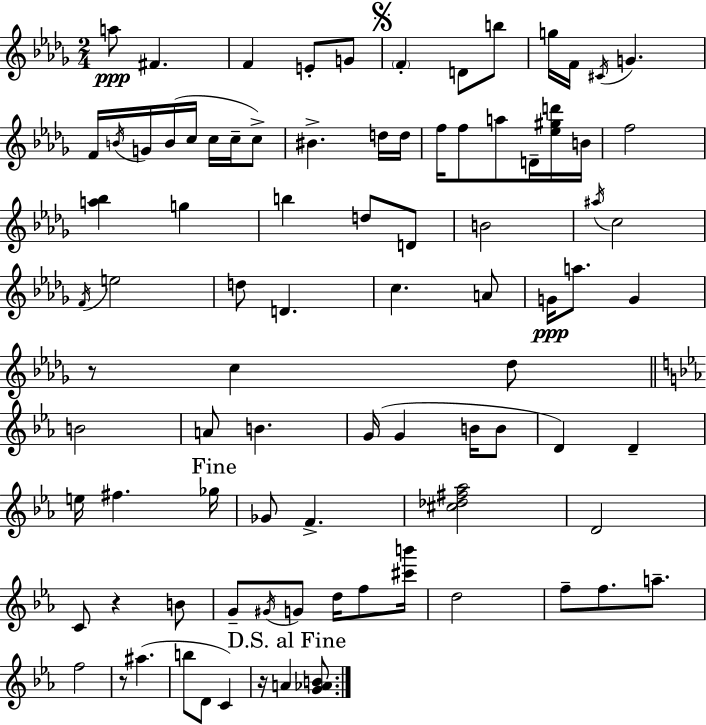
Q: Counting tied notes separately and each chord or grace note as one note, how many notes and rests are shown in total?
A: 88